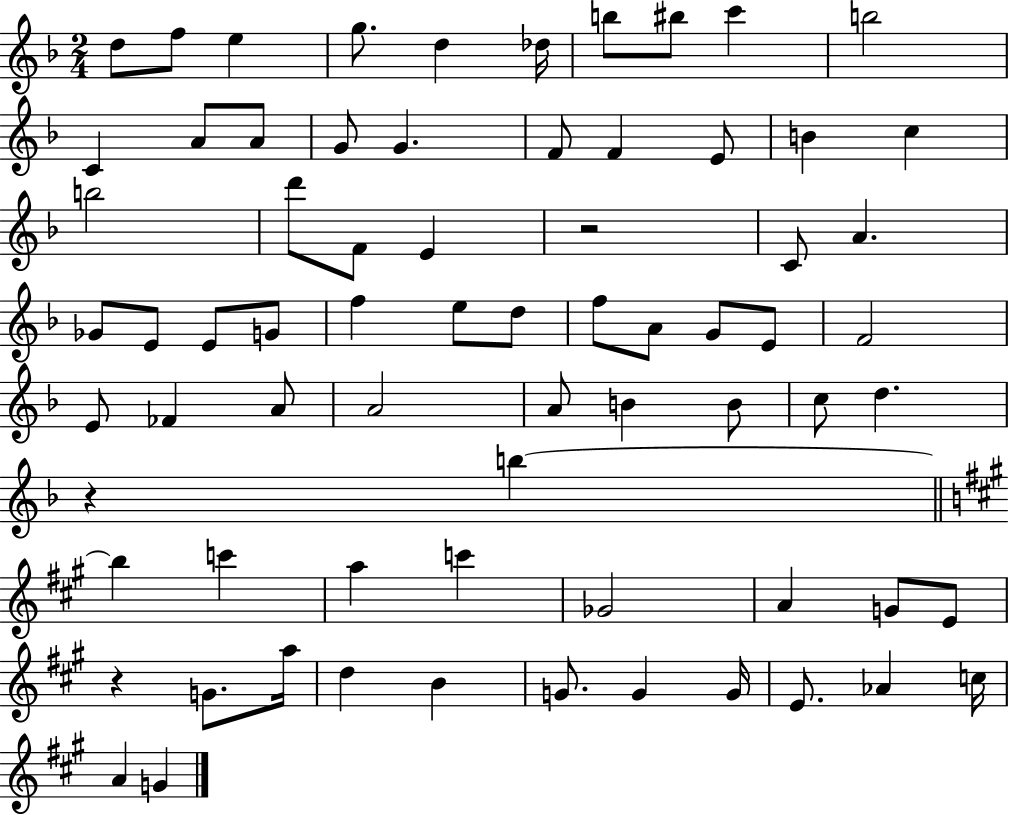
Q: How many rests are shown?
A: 3